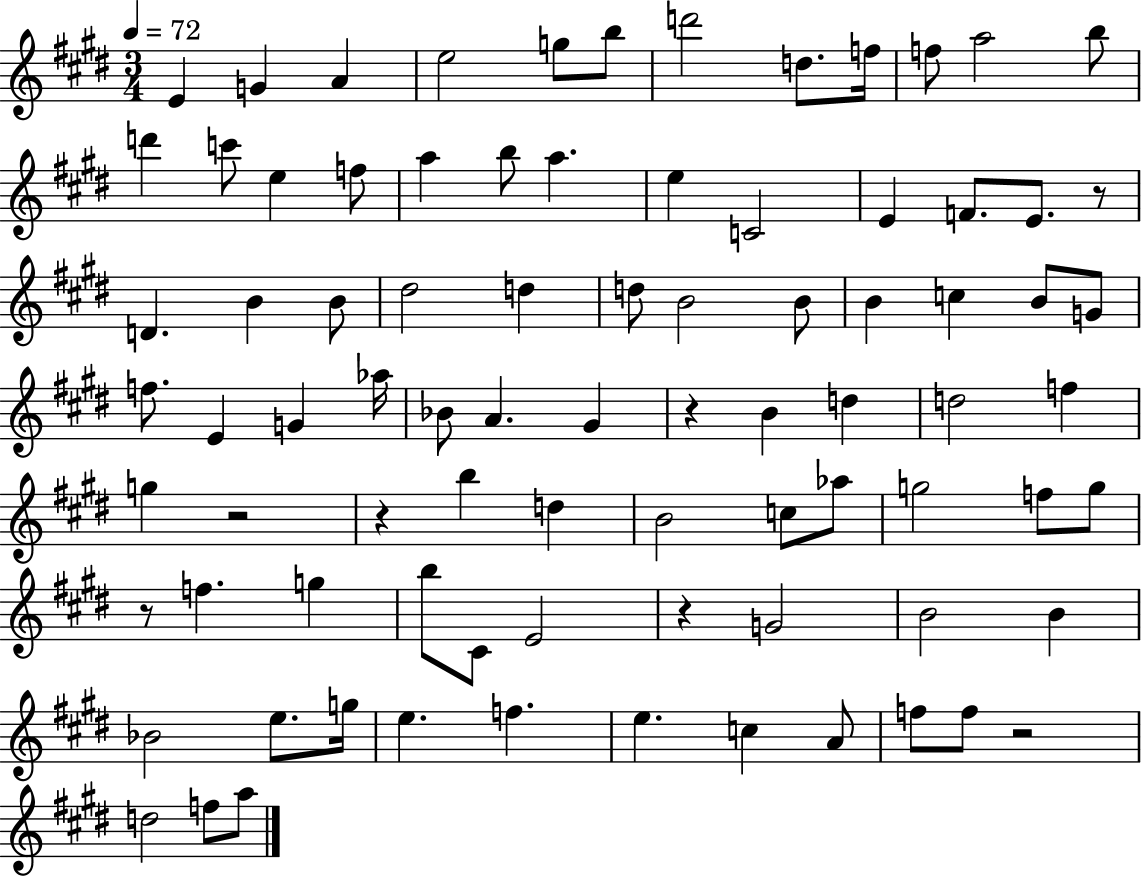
E4/q G4/q A4/q E5/h G5/e B5/e D6/h D5/e. F5/s F5/e A5/h B5/e D6/q C6/e E5/q F5/e A5/q B5/e A5/q. E5/q C4/h E4/q F4/e. E4/e. R/e D4/q. B4/q B4/e D#5/h D5/q D5/e B4/h B4/e B4/q C5/q B4/e G4/e F5/e. E4/q G4/q Ab5/s Bb4/e A4/q. G#4/q R/q B4/q D5/q D5/h F5/q G5/q R/h R/q B5/q D5/q B4/h C5/e Ab5/e G5/h F5/e G5/e R/e F5/q. G5/q B5/e C#4/e E4/h R/q G4/h B4/h B4/q Bb4/h E5/e. G5/s E5/q. F5/q. E5/q. C5/q A4/e F5/e F5/e R/h D5/h F5/e A5/e